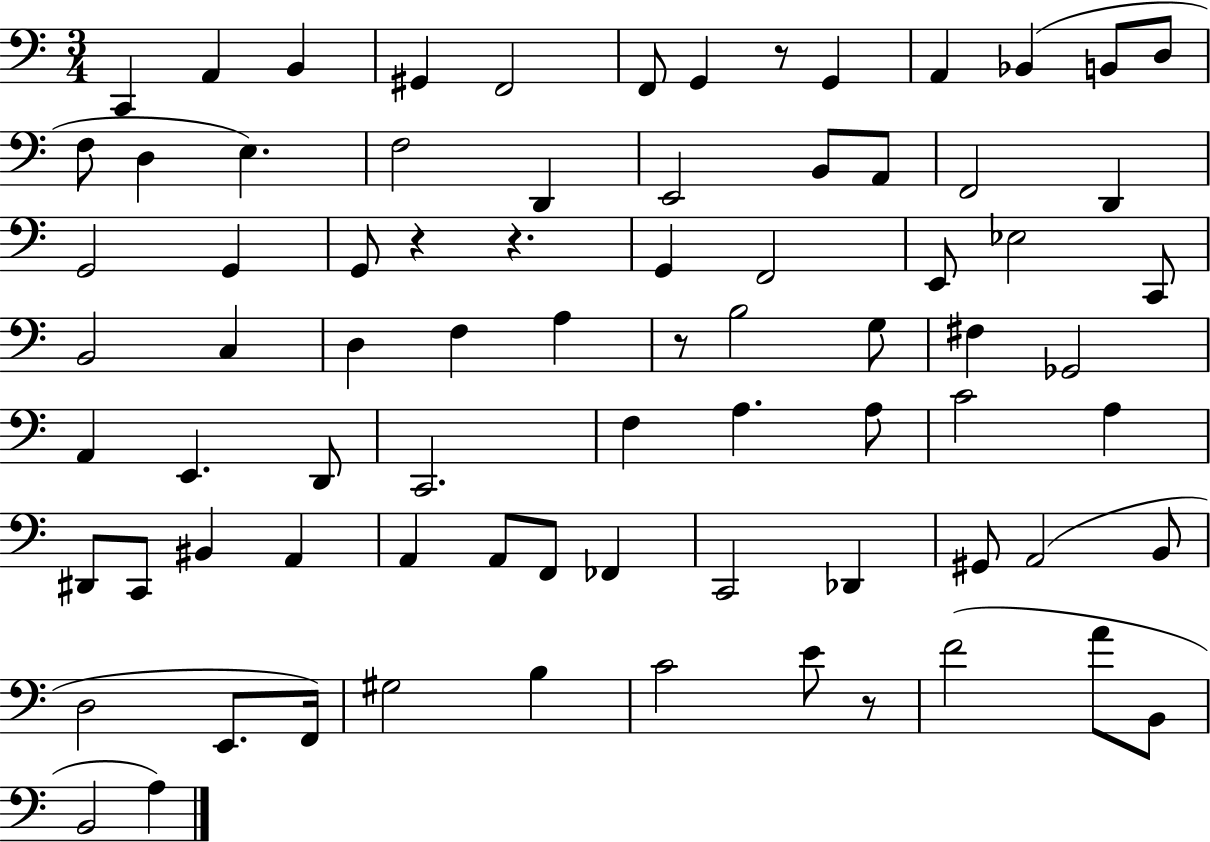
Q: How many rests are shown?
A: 5